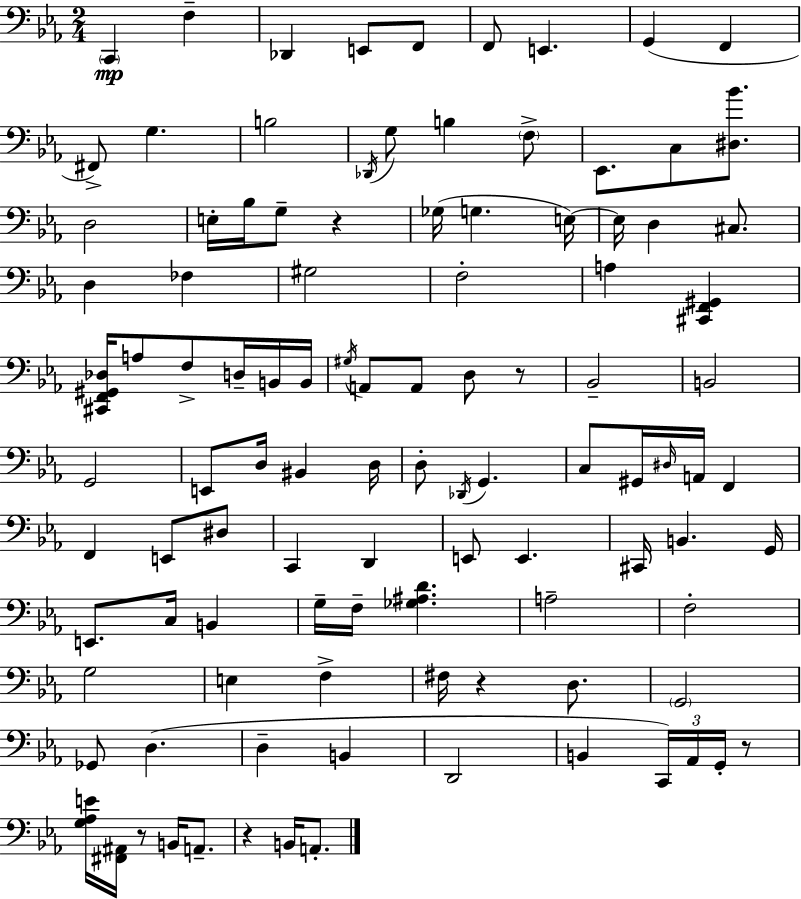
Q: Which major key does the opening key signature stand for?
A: Eb major